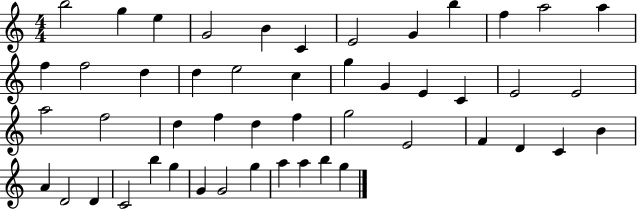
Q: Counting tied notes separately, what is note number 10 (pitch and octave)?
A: F5